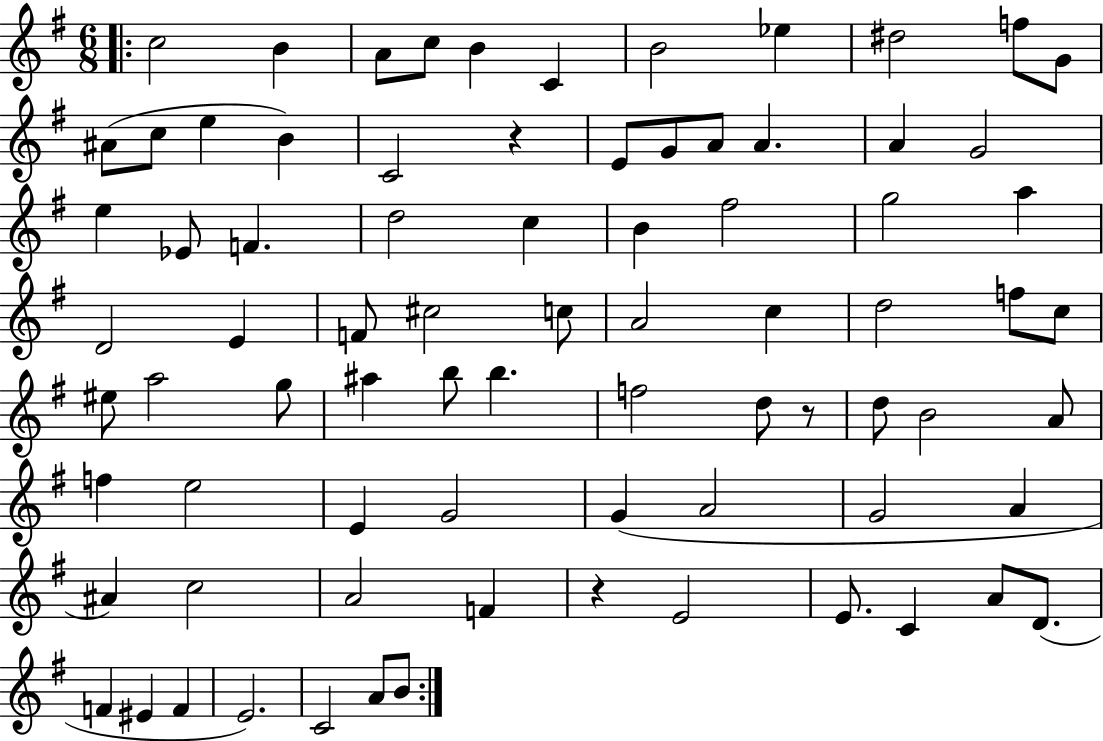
{
  \clef treble
  \numericTimeSignature
  \time 6/8
  \key g \major
  \repeat volta 2 { \bar ".|:" c''2 b'4 | a'8 c''8 b'4 c'4 | b'2 ees''4 | dis''2 f''8 g'8 | \break ais'8( c''8 e''4 b'4) | c'2 r4 | e'8 g'8 a'8 a'4. | a'4 g'2 | \break e''4 ees'8 f'4. | d''2 c''4 | b'4 fis''2 | g''2 a''4 | \break d'2 e'4 | f'8 cis''2 c''8 | a'2 c''4 | d''2 f''8 c''8 | \break eis''8 a''2 g''8 | ais''4 b''8 b''4. | f''2 d''8 r8 | d''8 b'2 a'8 | \break f''4 e''2 | e'4 g'2 | g'4( a'2 | g'2 a'4 | \break ais'4) c''2 | a'2 f'4 | r4 e'2 | e'8. c'4 a'8 d'8.( | \break f'4 eis'4 f'4 | e'2.) | c'2 a'8 b'8 | }
}